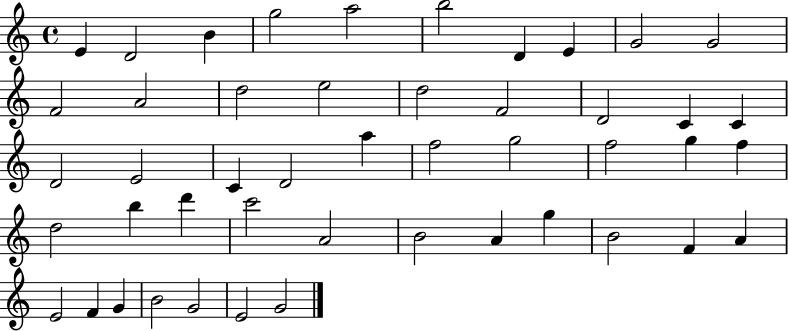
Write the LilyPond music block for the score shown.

{
  \clef treble
  \time 4/4
  \defaultTimeSignature
  \key c \major
  e'4 d'2 b'4 | g''2 a''2 | b''2 d'4 e'4 | g'2 g'2 | \break f'2 a'2 | d''2 e''2 | d''2 f'2 | d'2 c'4 c'4 | \break d'2 e'2 | c'4 d'2 a''4 | f''2 g''2 | f''2 g''4 f''4 | \break d''2 b''4 d'''4 | c'''2 a'2 | b'2 a'4 g''4 | b'2 f'4 a'4 | \break e'2 f'4 g'4 | b'2 g'2 | e'2 g'2 | \bar "|."
}